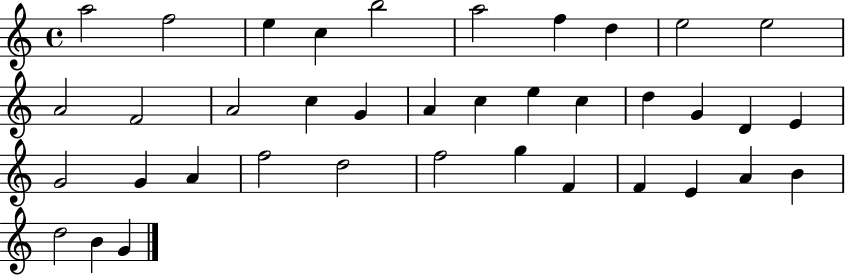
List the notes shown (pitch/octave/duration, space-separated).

A5/h F5/h E5/q C5/q B5/h A5/h F5/q D5/q E5/h E5/h A4/h F4/h A4/h C5/q G4/q A4/q C5/q E5/q C5/q D5/q G4/q D4/q E4/q G4/h G4/q A4/q F5/h D5/h F5/h G5/q F4/q F4/q E4/q A4/q B4/q D5/h B4/q G4/q